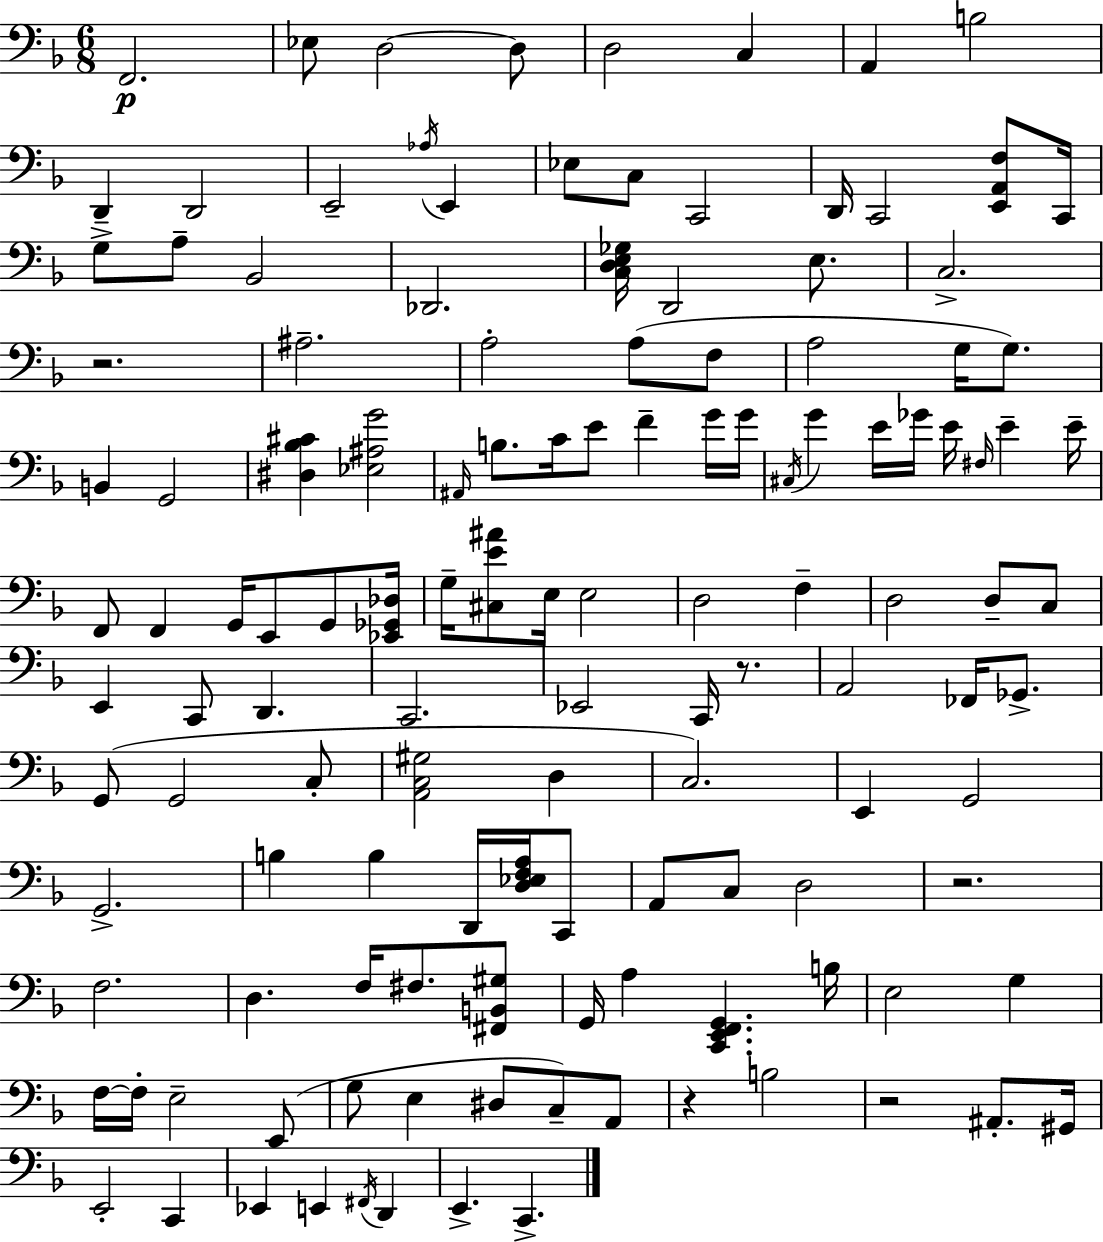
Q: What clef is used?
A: bass